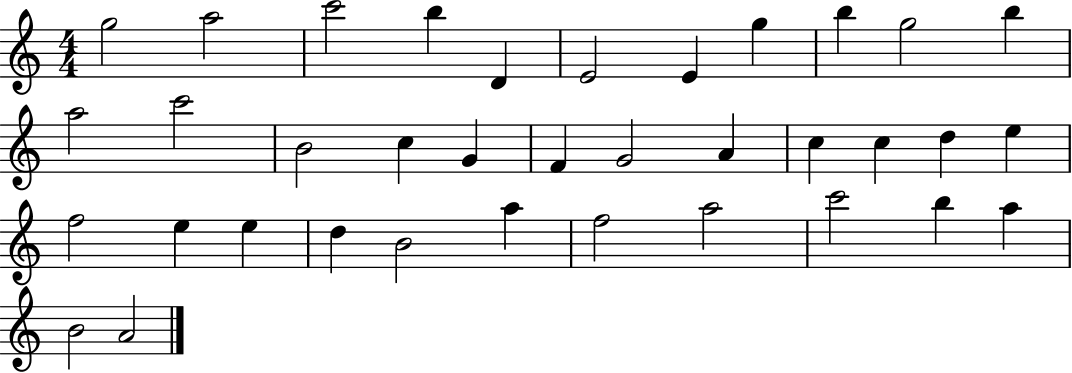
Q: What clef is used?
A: treble